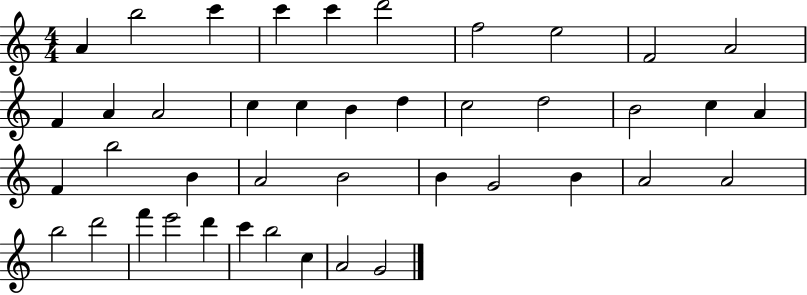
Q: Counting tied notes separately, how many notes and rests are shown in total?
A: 42